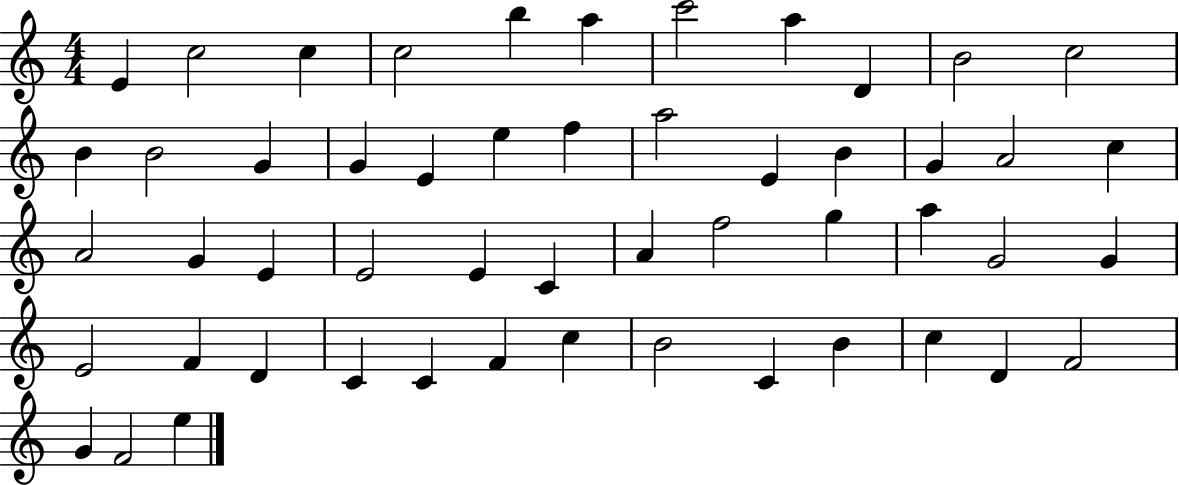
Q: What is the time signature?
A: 4/4